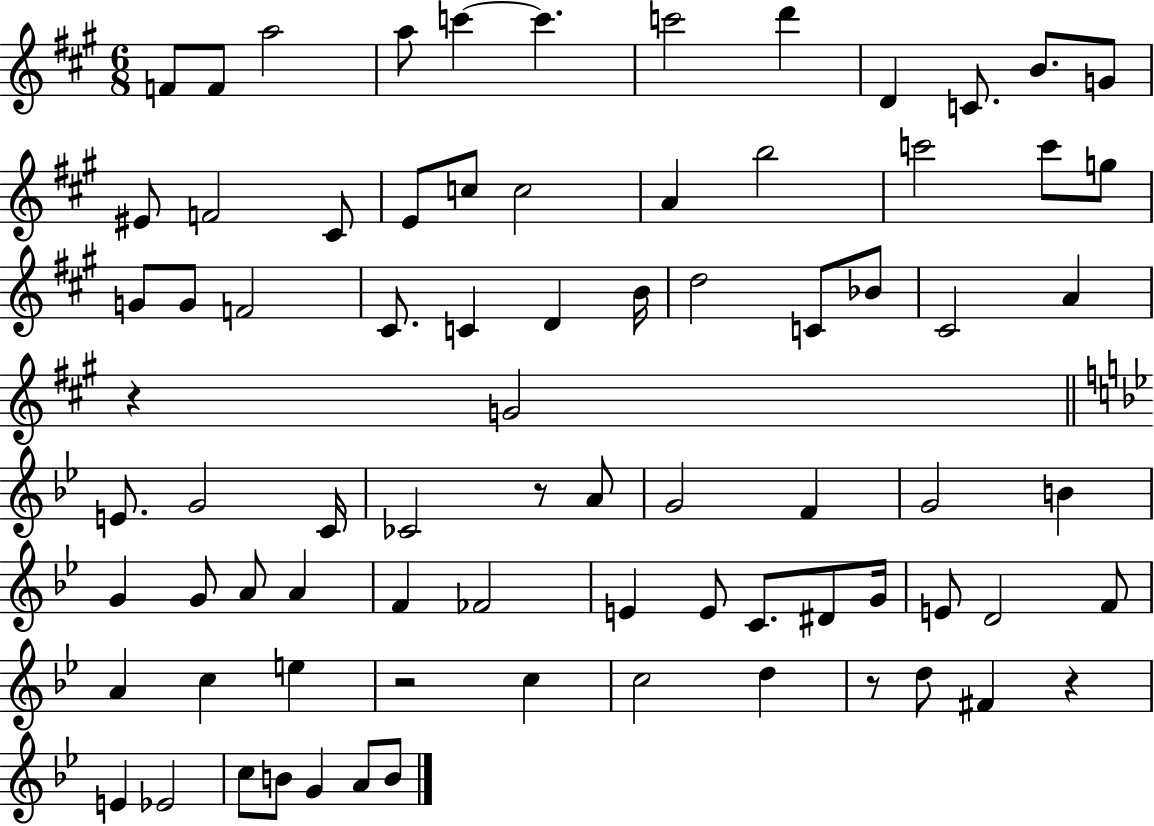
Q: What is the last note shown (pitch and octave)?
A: B4